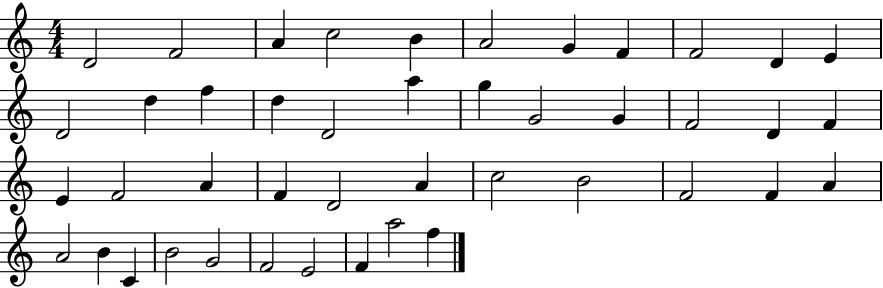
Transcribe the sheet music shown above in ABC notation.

X:1
T:
M:4/4
L:1/8
K:C
D4 F4 | A2 c4 B2 | A4 G2 F2 | F4 D2 E2 |
D4 d2 f2 | d2 D4 a2 | g2 G4 G2 | F4 D2 F2 |
E2 F4 A2 | F2 D4 A2 | c4 B4 | F4 F2 A2 |
A4 B2 C2 | B4 G4 | F4 E4 | F2 a4 f2 |]